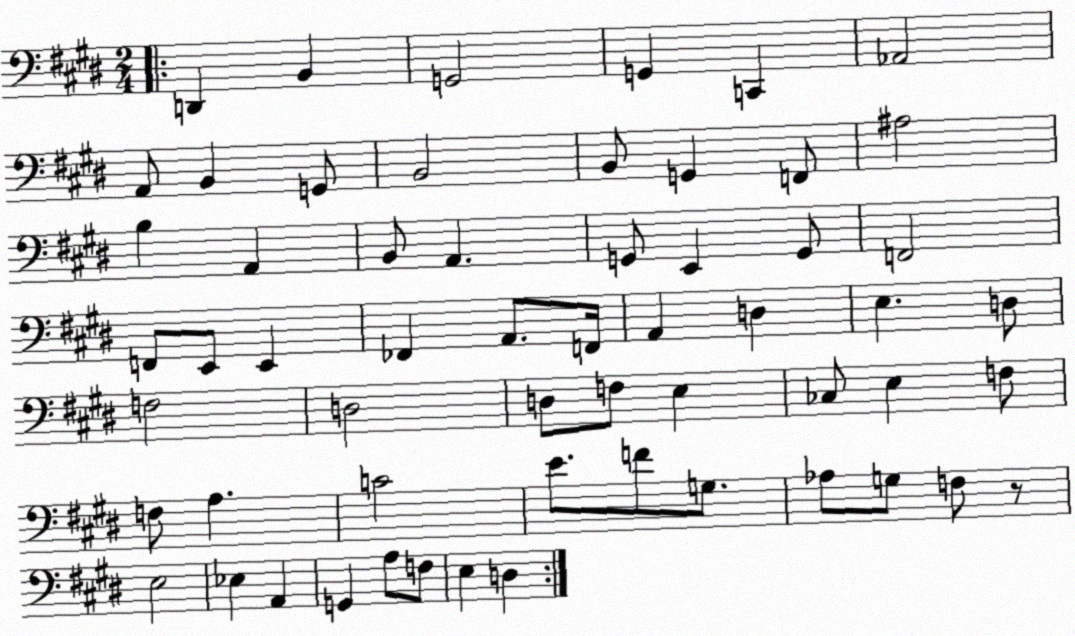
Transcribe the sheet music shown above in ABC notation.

X:1
T:
M:2/4
L:1/8
K:E clef=bass
|: =D,,2 B,,2 | =G,,4 | =G,,2 =C,,2 | _A,,4 |
A,, B,,2 =G,, | B,,4 | B,, =G,,2 =F,, | ^A,4 |
B,2 A,,2 | B,, A,,3 | =G,, E,,2 =G,, | =F,,4 |
=F,, E,, E,,2 | _F,,2 A,,3/2 =F,,/2 | A,,2 =D,2 | E,3 =D, |
=F,4 | =D,4 | =D, =F, E,2 | _C, E,2 =F, |
=F, A,3 | =C4 | E3/2 =F =G,3/2 | _A, =G, =F, z |
E,4 | _E,2 A,,2 | =G,,2 A, =F, | E,2 =D,2 :|